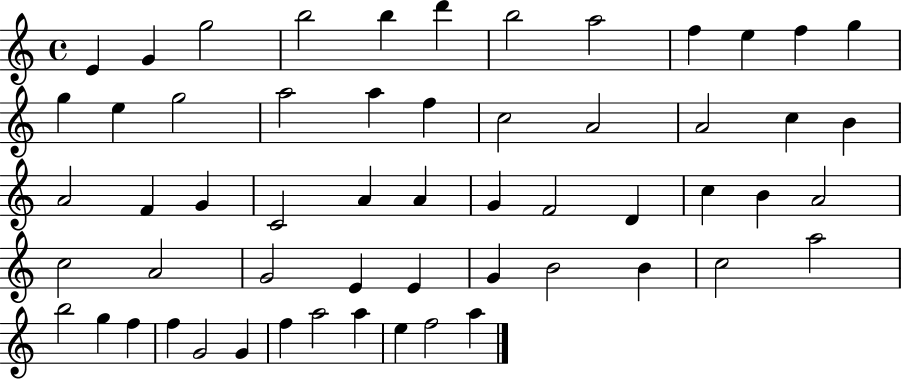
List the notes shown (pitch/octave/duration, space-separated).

E4/q G4/q G5/h B5/h B5/q D6/q B5/h A5/h F5/q E5/q F5/q G5/q G5/q E5/q G5/h A5/h A5/q F5/q C5/h A4/h A4/h C5/q B4/q A4/h F4/q G4/q C4/h A4/q A4/q G4/q F4/h D4/q C5/q B4/q A4/h C5/h A4/h G4/h E4/q E4/q G4/q B4/h B4/q C5/h A5/h B5/h G5/q F5/q F5/q G4/h G4/q F5/q A5/h A5/q E5/q F5/h A5/q